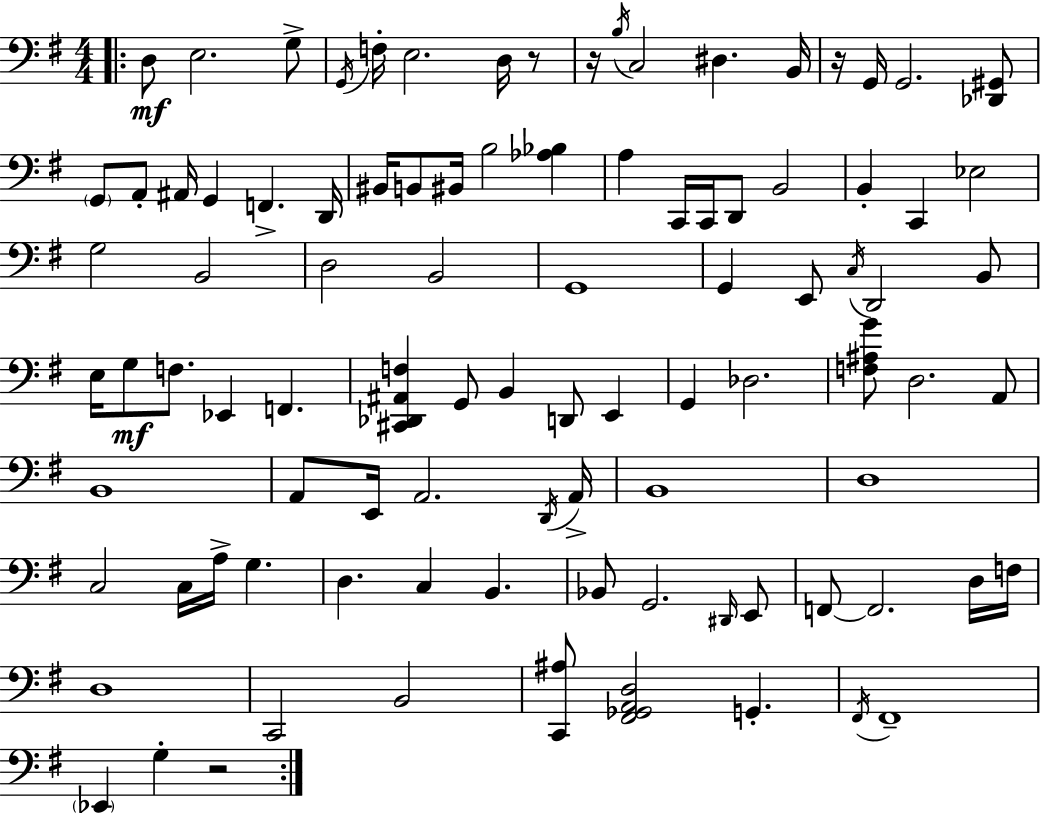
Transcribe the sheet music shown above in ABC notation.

X:1
T:
M:4/4
L:1/8
K:Em clef=bass
|: !mf!D, E,6 !accent!G, | {/G,,/2} .=F,/2 E,6 D,/2 z | z/2 {/B,/2} C,4 ^D,3 B,,/2 | z/2 G,,/2 G,,6 [_D,,^G,,] |
G,, .A,, ^A,,/2 G,,2 !accent!=F,,3 D,,/2 | ^B,,/2 =B,, ^B,,/2 =B,4 [_A,_B,]2 | A,2 C,,/2 C,,/2 D,, B,,4 | .B,,2 C,,2 _E,4 |
G,4 B,,4 | D,4 B,,4 | G,,8 | G,,2 E,, {/C,/2} D,,4 B,, |
E,/2 !mf!G, =F,3/2 _E,,2 =F,,3 | [^C,,_D,,^A,,=F,]2 G,, B,,2 =D,, E,,2 | G,,2 _D,6 | [=F,^A,G] D,6 =A,, |
B,,8 | A,, E,,/2 A,,6 {/D,,/2} !accent!A,,/2 | B,,8 | D,8 |
C,4 C,/2 !accent!A,/2 G,3 | D,3 C,2 B,,3 | _B,, G,,6 {^D,,/2} E,, | =F,,- =F,,6 D,/2 =F,/2 |
D,8 | C,,4 B,,4 | [C,,^A,] [F,,_G,,=A,,D,]4 .=G,,3 | {/F,,/2} !tenuto!F,,8 |
_E,,2 .G,2 z4 :|